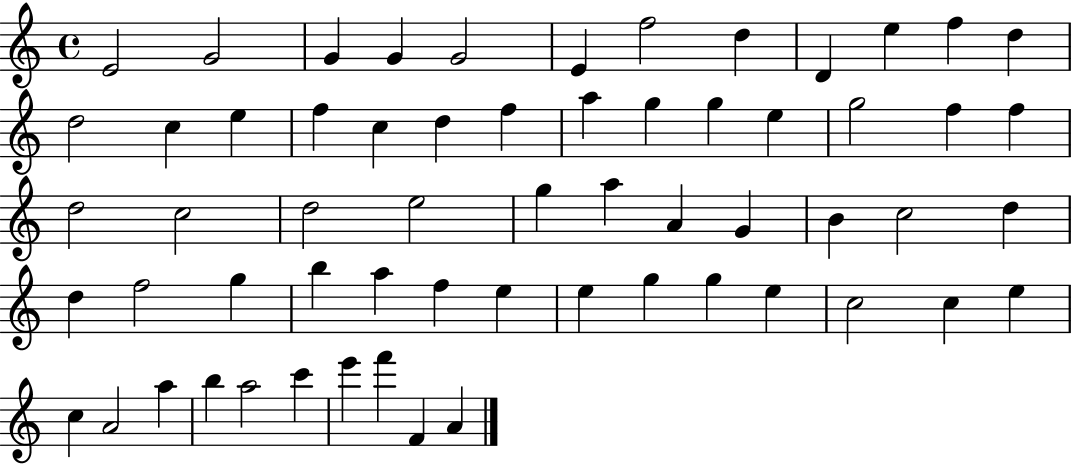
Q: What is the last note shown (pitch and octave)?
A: A4